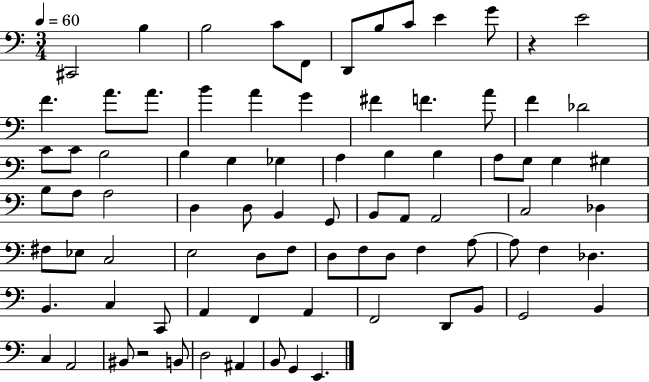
C#2/h B3/q B3/h C4/e F2/e D2/e B3/e C4/e E4/q G4/e R/q E4/h F4/q. A4/e. A4/e. B4/q A4/q G4/q F#4/q F4/q. A4/e F4/q Db4/h C4/e C4/e B3/h B3/q G3/q Gb3/q A3/q B3/q B3/q A3/e G3/e G3/q G#3/q B3/e A3/e A3/h D3/q D3/e B2/q G2/e B2/e A2/e A2/h C3/h Db3/q F#3/e Eb3/e C3/h E3/h D3/e F3/e D3/e F3/e D3/e F3/q A3/e A3/e F3/q Db3/q. B2/q. C3/q C2/e A2/q F2/q A2/q F2/h D2/e B2/e G2/h B2/q C3/q A2/h B#2/e R/h B2/e D3/h A#2/q B2/e G2/q E2/q.